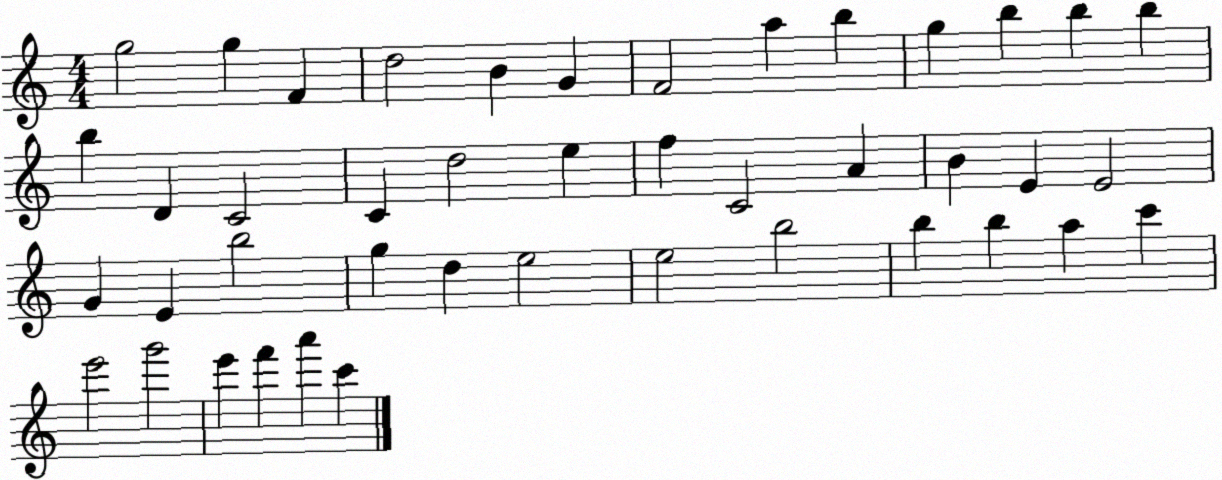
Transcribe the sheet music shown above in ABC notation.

X:1
T:
M:4/4
L:1/8
K:C
g4 g2 F2 | d4 B2 G2 | F4 a2 b2 | g2 b2 b2 b2 |
b2 D2 C4 | C2 d4 e2 | f2 C4 A2 | B2 E2 E4 |
G2 E2 b4 | g2 d2 e4 | e4 b4 | b2 b2 a2 c'2 |
e'4 g'4 | e'2 f'2 a'2 c'2 |]